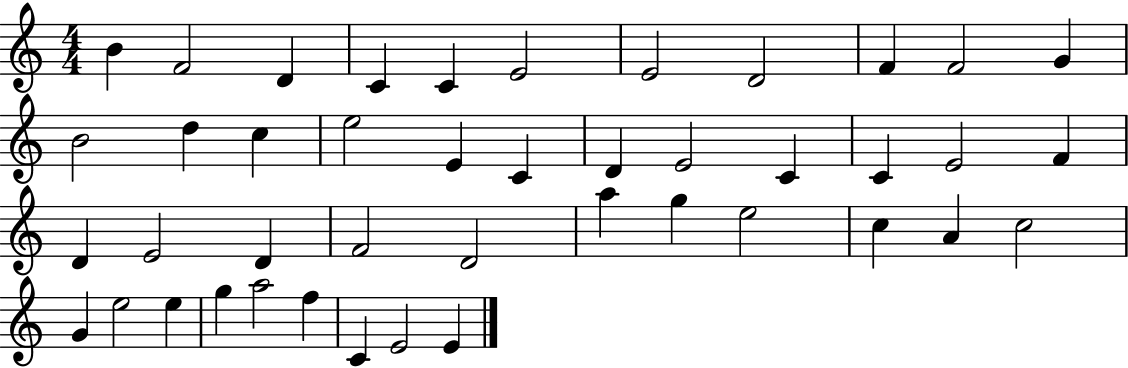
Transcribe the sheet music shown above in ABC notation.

X:1
T:
M:4/4
L:1/8
K:C
B2 F4 D2 | C2 C2 E4 | E4 D4 | F2 F4 G2 |
B4 d2 c2 | e4 E2 C2 | D2 E4 C2 | C2 E4 F2 |
D2 E4 D2 | F4 D4 | a2 g2 e4 | c2 A2 c4 |
G2 e4 e2 | g2 a4 f2 | C2 E4 E2 |]